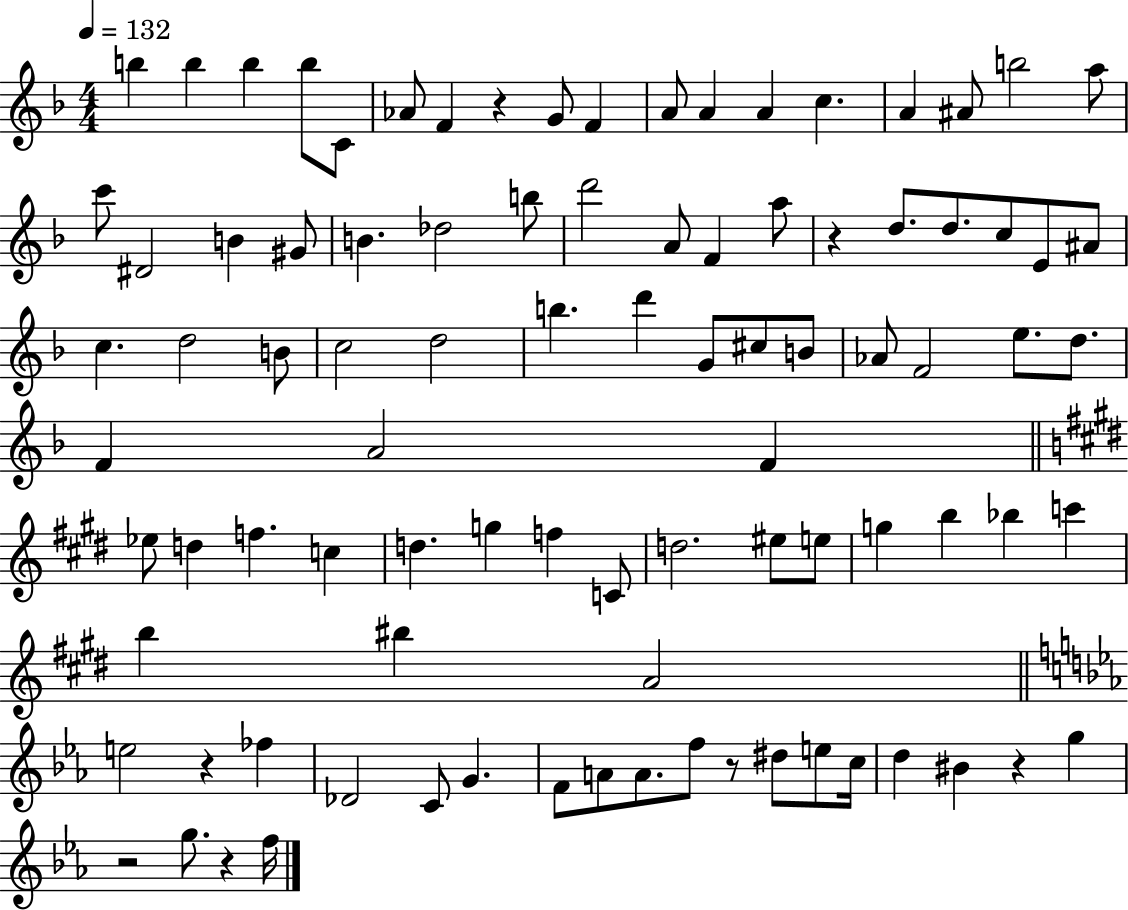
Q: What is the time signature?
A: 4/4